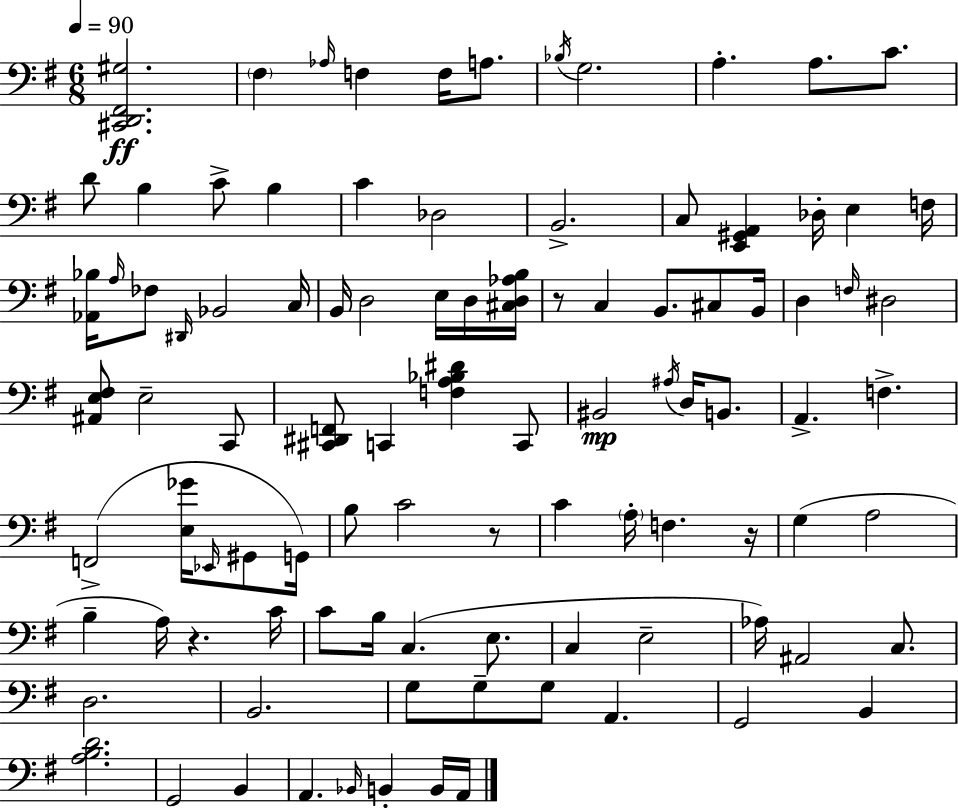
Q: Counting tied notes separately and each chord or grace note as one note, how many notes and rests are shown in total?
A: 98